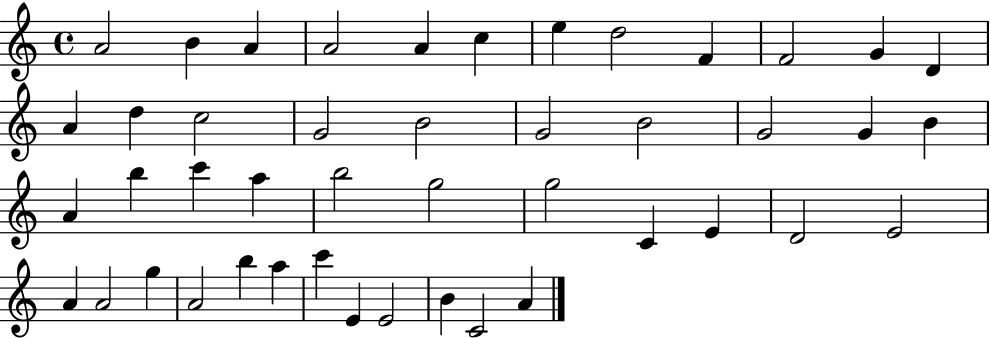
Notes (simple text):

A4/h B4/q A4/q A4/h A4/q C5/q E5/q D5/h F4/q F4/h G4/q D4/q A4/q D5/q C5/h G4/h B4/h G4/h B4/h G4/h G4/q B4/q A4/q B5/q C6/q A5/q B5/h G5/h G5/h C4/q E4/q D4/h E4/h A4/q A4/h G5/q A4/h B5/q A5/q C6/q E4/q E4/h B4/q C4/h A4/q